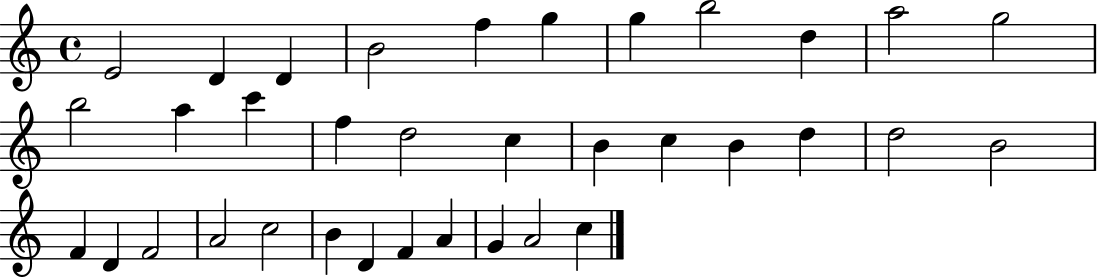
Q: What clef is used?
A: treble